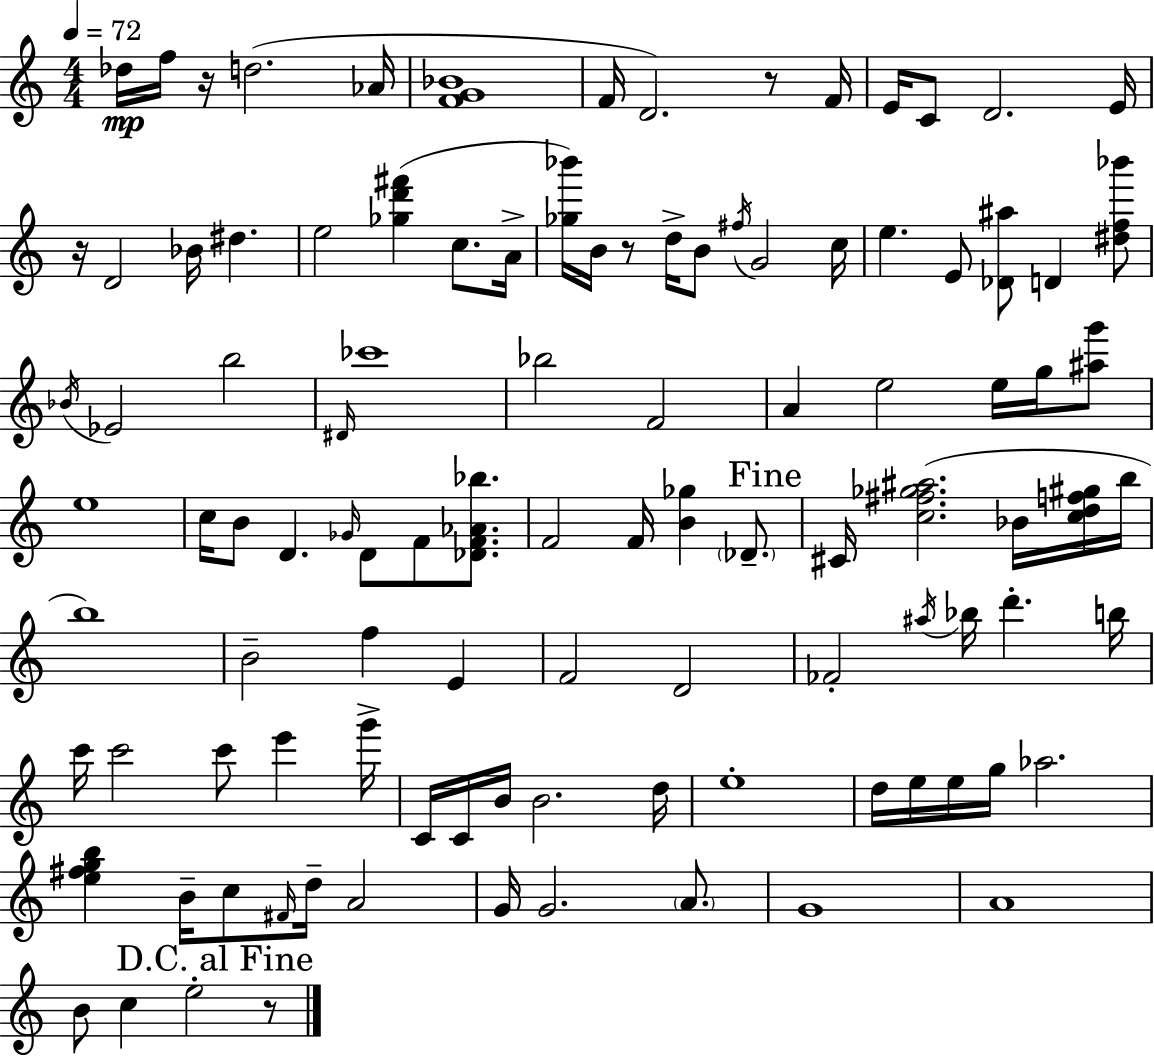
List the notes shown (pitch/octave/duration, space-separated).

Db5/s F5/s R/s D5/h. Ab4/s [F4,G4,Bb4]/w F4/s D4/h. R/e F4/s E4/s C4/e D4/h. E4/s R/s D4/h Bb4/s D#5/q. E5/h [Gb5,D6,F#6]/q C5/e. A4/s [Gb5,Bb6]/s B4/s R/e D5/s B4/e {F#5/s} G4/h C5/s E5/q. E4/e [Db4,A#5]/e D4/q [D#5,F5,Bb6]/e {Bb4/s} Eb4/h B5/h {D#4/s} Cb6/w Bb5/h F4/h A4/q E5/h E5/s G5/s [A#5,G6]/e E5/w C5/s B4/e D4/q. {Gb4/s} D4/e F4/e [Db4,F4,Ab4,Bb5]/e. F4/h F4/s [B4,Gb5]/q Db4/e. C#4/s [C5,F#5,Gb5,A#5]/h. Bb4/s [C5,D5,F5,G#5]/s B5/s B5/w B4/h F5/q E4/q F4/h D4/h Fb4/h {A#5/s} Bb5/s D6/q. B5/s C6/s C6/h C6/e E6/q G6/s C4/s C4/s B4/s B4/h. D5/s E5/w D5/s E5/s E5/s G5/s Ab5/h. [E5,F#5,G5,B5]/q B4/s C5/e {F#4/s} D5/s A4/h G4/s G4/h. A4/e. G4/w A4/w B4/e C5/q E5/h R/e